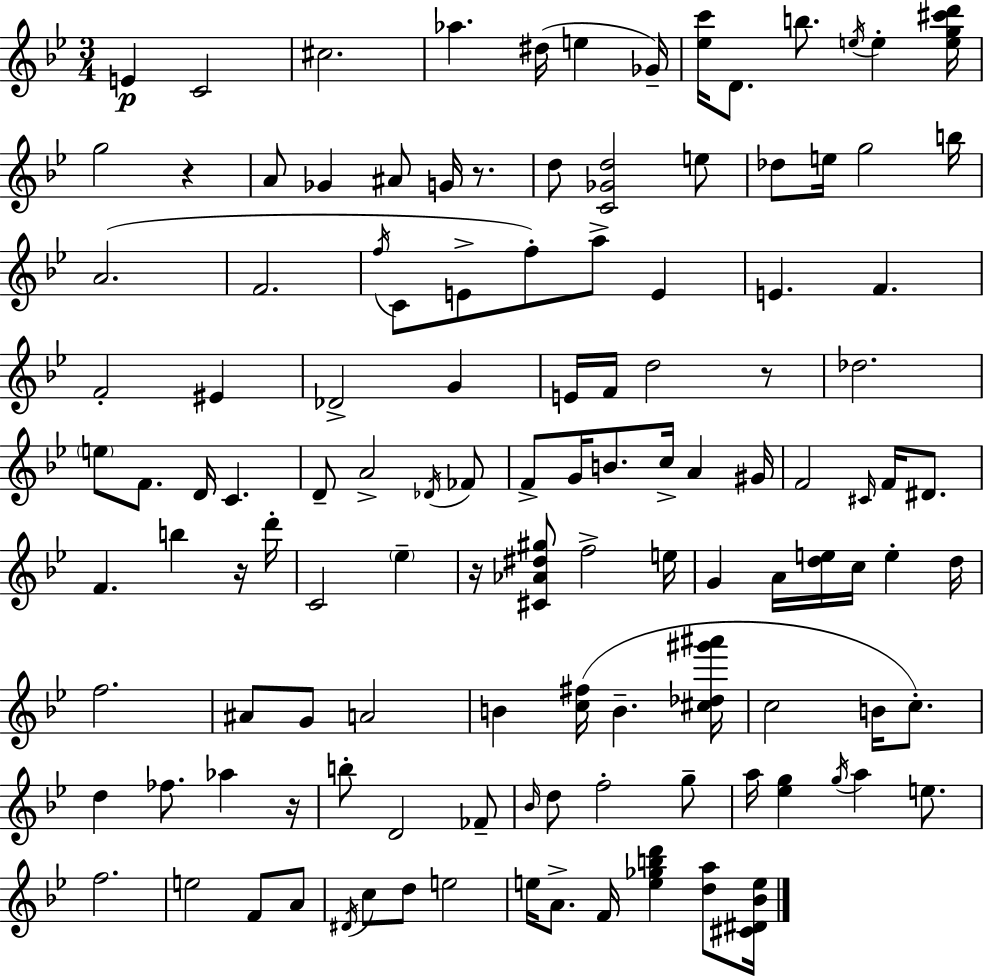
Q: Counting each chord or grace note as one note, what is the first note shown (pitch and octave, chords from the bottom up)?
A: E4